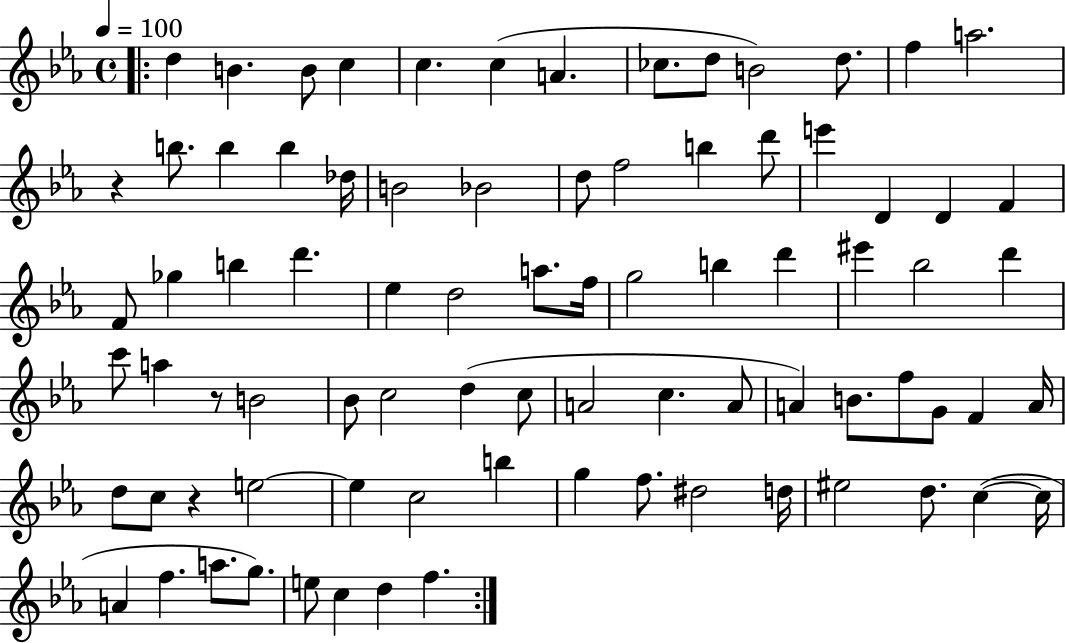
D5/q B4/q. B4/e C5/q C5/q. C5/q A4/q. Cb5/e. D5/e B4/h D5/e. F5/q A5/h. R/q B5/e. B5/q B5/q Db5/s B4/h Bb4/h D5/e F5/h B5/q D6/e E6/q D4/q D4/q F4/q F4/e Gb5/q B5/q D6/q. Eb5/q D5/h A5/e. F5/s G5/h B5/q D6/q E#6/q Bb5/h D6/q C6/e A5/q R/e B4/h Bb4/e C5/h D5/q C5/e A4/h C5/q. A4/e A4/q B4/e. F5/e G4/e F4/q A4/s D5/e C5/e R/q E5/h E5/q C5/h B5/q G5/q F5/e. D#5/h D5/s E#5/h D5/e. C5/q C5/s A4/q F5/q. A5/e. G5/e. E5/e C5/q D5/q F5/q.